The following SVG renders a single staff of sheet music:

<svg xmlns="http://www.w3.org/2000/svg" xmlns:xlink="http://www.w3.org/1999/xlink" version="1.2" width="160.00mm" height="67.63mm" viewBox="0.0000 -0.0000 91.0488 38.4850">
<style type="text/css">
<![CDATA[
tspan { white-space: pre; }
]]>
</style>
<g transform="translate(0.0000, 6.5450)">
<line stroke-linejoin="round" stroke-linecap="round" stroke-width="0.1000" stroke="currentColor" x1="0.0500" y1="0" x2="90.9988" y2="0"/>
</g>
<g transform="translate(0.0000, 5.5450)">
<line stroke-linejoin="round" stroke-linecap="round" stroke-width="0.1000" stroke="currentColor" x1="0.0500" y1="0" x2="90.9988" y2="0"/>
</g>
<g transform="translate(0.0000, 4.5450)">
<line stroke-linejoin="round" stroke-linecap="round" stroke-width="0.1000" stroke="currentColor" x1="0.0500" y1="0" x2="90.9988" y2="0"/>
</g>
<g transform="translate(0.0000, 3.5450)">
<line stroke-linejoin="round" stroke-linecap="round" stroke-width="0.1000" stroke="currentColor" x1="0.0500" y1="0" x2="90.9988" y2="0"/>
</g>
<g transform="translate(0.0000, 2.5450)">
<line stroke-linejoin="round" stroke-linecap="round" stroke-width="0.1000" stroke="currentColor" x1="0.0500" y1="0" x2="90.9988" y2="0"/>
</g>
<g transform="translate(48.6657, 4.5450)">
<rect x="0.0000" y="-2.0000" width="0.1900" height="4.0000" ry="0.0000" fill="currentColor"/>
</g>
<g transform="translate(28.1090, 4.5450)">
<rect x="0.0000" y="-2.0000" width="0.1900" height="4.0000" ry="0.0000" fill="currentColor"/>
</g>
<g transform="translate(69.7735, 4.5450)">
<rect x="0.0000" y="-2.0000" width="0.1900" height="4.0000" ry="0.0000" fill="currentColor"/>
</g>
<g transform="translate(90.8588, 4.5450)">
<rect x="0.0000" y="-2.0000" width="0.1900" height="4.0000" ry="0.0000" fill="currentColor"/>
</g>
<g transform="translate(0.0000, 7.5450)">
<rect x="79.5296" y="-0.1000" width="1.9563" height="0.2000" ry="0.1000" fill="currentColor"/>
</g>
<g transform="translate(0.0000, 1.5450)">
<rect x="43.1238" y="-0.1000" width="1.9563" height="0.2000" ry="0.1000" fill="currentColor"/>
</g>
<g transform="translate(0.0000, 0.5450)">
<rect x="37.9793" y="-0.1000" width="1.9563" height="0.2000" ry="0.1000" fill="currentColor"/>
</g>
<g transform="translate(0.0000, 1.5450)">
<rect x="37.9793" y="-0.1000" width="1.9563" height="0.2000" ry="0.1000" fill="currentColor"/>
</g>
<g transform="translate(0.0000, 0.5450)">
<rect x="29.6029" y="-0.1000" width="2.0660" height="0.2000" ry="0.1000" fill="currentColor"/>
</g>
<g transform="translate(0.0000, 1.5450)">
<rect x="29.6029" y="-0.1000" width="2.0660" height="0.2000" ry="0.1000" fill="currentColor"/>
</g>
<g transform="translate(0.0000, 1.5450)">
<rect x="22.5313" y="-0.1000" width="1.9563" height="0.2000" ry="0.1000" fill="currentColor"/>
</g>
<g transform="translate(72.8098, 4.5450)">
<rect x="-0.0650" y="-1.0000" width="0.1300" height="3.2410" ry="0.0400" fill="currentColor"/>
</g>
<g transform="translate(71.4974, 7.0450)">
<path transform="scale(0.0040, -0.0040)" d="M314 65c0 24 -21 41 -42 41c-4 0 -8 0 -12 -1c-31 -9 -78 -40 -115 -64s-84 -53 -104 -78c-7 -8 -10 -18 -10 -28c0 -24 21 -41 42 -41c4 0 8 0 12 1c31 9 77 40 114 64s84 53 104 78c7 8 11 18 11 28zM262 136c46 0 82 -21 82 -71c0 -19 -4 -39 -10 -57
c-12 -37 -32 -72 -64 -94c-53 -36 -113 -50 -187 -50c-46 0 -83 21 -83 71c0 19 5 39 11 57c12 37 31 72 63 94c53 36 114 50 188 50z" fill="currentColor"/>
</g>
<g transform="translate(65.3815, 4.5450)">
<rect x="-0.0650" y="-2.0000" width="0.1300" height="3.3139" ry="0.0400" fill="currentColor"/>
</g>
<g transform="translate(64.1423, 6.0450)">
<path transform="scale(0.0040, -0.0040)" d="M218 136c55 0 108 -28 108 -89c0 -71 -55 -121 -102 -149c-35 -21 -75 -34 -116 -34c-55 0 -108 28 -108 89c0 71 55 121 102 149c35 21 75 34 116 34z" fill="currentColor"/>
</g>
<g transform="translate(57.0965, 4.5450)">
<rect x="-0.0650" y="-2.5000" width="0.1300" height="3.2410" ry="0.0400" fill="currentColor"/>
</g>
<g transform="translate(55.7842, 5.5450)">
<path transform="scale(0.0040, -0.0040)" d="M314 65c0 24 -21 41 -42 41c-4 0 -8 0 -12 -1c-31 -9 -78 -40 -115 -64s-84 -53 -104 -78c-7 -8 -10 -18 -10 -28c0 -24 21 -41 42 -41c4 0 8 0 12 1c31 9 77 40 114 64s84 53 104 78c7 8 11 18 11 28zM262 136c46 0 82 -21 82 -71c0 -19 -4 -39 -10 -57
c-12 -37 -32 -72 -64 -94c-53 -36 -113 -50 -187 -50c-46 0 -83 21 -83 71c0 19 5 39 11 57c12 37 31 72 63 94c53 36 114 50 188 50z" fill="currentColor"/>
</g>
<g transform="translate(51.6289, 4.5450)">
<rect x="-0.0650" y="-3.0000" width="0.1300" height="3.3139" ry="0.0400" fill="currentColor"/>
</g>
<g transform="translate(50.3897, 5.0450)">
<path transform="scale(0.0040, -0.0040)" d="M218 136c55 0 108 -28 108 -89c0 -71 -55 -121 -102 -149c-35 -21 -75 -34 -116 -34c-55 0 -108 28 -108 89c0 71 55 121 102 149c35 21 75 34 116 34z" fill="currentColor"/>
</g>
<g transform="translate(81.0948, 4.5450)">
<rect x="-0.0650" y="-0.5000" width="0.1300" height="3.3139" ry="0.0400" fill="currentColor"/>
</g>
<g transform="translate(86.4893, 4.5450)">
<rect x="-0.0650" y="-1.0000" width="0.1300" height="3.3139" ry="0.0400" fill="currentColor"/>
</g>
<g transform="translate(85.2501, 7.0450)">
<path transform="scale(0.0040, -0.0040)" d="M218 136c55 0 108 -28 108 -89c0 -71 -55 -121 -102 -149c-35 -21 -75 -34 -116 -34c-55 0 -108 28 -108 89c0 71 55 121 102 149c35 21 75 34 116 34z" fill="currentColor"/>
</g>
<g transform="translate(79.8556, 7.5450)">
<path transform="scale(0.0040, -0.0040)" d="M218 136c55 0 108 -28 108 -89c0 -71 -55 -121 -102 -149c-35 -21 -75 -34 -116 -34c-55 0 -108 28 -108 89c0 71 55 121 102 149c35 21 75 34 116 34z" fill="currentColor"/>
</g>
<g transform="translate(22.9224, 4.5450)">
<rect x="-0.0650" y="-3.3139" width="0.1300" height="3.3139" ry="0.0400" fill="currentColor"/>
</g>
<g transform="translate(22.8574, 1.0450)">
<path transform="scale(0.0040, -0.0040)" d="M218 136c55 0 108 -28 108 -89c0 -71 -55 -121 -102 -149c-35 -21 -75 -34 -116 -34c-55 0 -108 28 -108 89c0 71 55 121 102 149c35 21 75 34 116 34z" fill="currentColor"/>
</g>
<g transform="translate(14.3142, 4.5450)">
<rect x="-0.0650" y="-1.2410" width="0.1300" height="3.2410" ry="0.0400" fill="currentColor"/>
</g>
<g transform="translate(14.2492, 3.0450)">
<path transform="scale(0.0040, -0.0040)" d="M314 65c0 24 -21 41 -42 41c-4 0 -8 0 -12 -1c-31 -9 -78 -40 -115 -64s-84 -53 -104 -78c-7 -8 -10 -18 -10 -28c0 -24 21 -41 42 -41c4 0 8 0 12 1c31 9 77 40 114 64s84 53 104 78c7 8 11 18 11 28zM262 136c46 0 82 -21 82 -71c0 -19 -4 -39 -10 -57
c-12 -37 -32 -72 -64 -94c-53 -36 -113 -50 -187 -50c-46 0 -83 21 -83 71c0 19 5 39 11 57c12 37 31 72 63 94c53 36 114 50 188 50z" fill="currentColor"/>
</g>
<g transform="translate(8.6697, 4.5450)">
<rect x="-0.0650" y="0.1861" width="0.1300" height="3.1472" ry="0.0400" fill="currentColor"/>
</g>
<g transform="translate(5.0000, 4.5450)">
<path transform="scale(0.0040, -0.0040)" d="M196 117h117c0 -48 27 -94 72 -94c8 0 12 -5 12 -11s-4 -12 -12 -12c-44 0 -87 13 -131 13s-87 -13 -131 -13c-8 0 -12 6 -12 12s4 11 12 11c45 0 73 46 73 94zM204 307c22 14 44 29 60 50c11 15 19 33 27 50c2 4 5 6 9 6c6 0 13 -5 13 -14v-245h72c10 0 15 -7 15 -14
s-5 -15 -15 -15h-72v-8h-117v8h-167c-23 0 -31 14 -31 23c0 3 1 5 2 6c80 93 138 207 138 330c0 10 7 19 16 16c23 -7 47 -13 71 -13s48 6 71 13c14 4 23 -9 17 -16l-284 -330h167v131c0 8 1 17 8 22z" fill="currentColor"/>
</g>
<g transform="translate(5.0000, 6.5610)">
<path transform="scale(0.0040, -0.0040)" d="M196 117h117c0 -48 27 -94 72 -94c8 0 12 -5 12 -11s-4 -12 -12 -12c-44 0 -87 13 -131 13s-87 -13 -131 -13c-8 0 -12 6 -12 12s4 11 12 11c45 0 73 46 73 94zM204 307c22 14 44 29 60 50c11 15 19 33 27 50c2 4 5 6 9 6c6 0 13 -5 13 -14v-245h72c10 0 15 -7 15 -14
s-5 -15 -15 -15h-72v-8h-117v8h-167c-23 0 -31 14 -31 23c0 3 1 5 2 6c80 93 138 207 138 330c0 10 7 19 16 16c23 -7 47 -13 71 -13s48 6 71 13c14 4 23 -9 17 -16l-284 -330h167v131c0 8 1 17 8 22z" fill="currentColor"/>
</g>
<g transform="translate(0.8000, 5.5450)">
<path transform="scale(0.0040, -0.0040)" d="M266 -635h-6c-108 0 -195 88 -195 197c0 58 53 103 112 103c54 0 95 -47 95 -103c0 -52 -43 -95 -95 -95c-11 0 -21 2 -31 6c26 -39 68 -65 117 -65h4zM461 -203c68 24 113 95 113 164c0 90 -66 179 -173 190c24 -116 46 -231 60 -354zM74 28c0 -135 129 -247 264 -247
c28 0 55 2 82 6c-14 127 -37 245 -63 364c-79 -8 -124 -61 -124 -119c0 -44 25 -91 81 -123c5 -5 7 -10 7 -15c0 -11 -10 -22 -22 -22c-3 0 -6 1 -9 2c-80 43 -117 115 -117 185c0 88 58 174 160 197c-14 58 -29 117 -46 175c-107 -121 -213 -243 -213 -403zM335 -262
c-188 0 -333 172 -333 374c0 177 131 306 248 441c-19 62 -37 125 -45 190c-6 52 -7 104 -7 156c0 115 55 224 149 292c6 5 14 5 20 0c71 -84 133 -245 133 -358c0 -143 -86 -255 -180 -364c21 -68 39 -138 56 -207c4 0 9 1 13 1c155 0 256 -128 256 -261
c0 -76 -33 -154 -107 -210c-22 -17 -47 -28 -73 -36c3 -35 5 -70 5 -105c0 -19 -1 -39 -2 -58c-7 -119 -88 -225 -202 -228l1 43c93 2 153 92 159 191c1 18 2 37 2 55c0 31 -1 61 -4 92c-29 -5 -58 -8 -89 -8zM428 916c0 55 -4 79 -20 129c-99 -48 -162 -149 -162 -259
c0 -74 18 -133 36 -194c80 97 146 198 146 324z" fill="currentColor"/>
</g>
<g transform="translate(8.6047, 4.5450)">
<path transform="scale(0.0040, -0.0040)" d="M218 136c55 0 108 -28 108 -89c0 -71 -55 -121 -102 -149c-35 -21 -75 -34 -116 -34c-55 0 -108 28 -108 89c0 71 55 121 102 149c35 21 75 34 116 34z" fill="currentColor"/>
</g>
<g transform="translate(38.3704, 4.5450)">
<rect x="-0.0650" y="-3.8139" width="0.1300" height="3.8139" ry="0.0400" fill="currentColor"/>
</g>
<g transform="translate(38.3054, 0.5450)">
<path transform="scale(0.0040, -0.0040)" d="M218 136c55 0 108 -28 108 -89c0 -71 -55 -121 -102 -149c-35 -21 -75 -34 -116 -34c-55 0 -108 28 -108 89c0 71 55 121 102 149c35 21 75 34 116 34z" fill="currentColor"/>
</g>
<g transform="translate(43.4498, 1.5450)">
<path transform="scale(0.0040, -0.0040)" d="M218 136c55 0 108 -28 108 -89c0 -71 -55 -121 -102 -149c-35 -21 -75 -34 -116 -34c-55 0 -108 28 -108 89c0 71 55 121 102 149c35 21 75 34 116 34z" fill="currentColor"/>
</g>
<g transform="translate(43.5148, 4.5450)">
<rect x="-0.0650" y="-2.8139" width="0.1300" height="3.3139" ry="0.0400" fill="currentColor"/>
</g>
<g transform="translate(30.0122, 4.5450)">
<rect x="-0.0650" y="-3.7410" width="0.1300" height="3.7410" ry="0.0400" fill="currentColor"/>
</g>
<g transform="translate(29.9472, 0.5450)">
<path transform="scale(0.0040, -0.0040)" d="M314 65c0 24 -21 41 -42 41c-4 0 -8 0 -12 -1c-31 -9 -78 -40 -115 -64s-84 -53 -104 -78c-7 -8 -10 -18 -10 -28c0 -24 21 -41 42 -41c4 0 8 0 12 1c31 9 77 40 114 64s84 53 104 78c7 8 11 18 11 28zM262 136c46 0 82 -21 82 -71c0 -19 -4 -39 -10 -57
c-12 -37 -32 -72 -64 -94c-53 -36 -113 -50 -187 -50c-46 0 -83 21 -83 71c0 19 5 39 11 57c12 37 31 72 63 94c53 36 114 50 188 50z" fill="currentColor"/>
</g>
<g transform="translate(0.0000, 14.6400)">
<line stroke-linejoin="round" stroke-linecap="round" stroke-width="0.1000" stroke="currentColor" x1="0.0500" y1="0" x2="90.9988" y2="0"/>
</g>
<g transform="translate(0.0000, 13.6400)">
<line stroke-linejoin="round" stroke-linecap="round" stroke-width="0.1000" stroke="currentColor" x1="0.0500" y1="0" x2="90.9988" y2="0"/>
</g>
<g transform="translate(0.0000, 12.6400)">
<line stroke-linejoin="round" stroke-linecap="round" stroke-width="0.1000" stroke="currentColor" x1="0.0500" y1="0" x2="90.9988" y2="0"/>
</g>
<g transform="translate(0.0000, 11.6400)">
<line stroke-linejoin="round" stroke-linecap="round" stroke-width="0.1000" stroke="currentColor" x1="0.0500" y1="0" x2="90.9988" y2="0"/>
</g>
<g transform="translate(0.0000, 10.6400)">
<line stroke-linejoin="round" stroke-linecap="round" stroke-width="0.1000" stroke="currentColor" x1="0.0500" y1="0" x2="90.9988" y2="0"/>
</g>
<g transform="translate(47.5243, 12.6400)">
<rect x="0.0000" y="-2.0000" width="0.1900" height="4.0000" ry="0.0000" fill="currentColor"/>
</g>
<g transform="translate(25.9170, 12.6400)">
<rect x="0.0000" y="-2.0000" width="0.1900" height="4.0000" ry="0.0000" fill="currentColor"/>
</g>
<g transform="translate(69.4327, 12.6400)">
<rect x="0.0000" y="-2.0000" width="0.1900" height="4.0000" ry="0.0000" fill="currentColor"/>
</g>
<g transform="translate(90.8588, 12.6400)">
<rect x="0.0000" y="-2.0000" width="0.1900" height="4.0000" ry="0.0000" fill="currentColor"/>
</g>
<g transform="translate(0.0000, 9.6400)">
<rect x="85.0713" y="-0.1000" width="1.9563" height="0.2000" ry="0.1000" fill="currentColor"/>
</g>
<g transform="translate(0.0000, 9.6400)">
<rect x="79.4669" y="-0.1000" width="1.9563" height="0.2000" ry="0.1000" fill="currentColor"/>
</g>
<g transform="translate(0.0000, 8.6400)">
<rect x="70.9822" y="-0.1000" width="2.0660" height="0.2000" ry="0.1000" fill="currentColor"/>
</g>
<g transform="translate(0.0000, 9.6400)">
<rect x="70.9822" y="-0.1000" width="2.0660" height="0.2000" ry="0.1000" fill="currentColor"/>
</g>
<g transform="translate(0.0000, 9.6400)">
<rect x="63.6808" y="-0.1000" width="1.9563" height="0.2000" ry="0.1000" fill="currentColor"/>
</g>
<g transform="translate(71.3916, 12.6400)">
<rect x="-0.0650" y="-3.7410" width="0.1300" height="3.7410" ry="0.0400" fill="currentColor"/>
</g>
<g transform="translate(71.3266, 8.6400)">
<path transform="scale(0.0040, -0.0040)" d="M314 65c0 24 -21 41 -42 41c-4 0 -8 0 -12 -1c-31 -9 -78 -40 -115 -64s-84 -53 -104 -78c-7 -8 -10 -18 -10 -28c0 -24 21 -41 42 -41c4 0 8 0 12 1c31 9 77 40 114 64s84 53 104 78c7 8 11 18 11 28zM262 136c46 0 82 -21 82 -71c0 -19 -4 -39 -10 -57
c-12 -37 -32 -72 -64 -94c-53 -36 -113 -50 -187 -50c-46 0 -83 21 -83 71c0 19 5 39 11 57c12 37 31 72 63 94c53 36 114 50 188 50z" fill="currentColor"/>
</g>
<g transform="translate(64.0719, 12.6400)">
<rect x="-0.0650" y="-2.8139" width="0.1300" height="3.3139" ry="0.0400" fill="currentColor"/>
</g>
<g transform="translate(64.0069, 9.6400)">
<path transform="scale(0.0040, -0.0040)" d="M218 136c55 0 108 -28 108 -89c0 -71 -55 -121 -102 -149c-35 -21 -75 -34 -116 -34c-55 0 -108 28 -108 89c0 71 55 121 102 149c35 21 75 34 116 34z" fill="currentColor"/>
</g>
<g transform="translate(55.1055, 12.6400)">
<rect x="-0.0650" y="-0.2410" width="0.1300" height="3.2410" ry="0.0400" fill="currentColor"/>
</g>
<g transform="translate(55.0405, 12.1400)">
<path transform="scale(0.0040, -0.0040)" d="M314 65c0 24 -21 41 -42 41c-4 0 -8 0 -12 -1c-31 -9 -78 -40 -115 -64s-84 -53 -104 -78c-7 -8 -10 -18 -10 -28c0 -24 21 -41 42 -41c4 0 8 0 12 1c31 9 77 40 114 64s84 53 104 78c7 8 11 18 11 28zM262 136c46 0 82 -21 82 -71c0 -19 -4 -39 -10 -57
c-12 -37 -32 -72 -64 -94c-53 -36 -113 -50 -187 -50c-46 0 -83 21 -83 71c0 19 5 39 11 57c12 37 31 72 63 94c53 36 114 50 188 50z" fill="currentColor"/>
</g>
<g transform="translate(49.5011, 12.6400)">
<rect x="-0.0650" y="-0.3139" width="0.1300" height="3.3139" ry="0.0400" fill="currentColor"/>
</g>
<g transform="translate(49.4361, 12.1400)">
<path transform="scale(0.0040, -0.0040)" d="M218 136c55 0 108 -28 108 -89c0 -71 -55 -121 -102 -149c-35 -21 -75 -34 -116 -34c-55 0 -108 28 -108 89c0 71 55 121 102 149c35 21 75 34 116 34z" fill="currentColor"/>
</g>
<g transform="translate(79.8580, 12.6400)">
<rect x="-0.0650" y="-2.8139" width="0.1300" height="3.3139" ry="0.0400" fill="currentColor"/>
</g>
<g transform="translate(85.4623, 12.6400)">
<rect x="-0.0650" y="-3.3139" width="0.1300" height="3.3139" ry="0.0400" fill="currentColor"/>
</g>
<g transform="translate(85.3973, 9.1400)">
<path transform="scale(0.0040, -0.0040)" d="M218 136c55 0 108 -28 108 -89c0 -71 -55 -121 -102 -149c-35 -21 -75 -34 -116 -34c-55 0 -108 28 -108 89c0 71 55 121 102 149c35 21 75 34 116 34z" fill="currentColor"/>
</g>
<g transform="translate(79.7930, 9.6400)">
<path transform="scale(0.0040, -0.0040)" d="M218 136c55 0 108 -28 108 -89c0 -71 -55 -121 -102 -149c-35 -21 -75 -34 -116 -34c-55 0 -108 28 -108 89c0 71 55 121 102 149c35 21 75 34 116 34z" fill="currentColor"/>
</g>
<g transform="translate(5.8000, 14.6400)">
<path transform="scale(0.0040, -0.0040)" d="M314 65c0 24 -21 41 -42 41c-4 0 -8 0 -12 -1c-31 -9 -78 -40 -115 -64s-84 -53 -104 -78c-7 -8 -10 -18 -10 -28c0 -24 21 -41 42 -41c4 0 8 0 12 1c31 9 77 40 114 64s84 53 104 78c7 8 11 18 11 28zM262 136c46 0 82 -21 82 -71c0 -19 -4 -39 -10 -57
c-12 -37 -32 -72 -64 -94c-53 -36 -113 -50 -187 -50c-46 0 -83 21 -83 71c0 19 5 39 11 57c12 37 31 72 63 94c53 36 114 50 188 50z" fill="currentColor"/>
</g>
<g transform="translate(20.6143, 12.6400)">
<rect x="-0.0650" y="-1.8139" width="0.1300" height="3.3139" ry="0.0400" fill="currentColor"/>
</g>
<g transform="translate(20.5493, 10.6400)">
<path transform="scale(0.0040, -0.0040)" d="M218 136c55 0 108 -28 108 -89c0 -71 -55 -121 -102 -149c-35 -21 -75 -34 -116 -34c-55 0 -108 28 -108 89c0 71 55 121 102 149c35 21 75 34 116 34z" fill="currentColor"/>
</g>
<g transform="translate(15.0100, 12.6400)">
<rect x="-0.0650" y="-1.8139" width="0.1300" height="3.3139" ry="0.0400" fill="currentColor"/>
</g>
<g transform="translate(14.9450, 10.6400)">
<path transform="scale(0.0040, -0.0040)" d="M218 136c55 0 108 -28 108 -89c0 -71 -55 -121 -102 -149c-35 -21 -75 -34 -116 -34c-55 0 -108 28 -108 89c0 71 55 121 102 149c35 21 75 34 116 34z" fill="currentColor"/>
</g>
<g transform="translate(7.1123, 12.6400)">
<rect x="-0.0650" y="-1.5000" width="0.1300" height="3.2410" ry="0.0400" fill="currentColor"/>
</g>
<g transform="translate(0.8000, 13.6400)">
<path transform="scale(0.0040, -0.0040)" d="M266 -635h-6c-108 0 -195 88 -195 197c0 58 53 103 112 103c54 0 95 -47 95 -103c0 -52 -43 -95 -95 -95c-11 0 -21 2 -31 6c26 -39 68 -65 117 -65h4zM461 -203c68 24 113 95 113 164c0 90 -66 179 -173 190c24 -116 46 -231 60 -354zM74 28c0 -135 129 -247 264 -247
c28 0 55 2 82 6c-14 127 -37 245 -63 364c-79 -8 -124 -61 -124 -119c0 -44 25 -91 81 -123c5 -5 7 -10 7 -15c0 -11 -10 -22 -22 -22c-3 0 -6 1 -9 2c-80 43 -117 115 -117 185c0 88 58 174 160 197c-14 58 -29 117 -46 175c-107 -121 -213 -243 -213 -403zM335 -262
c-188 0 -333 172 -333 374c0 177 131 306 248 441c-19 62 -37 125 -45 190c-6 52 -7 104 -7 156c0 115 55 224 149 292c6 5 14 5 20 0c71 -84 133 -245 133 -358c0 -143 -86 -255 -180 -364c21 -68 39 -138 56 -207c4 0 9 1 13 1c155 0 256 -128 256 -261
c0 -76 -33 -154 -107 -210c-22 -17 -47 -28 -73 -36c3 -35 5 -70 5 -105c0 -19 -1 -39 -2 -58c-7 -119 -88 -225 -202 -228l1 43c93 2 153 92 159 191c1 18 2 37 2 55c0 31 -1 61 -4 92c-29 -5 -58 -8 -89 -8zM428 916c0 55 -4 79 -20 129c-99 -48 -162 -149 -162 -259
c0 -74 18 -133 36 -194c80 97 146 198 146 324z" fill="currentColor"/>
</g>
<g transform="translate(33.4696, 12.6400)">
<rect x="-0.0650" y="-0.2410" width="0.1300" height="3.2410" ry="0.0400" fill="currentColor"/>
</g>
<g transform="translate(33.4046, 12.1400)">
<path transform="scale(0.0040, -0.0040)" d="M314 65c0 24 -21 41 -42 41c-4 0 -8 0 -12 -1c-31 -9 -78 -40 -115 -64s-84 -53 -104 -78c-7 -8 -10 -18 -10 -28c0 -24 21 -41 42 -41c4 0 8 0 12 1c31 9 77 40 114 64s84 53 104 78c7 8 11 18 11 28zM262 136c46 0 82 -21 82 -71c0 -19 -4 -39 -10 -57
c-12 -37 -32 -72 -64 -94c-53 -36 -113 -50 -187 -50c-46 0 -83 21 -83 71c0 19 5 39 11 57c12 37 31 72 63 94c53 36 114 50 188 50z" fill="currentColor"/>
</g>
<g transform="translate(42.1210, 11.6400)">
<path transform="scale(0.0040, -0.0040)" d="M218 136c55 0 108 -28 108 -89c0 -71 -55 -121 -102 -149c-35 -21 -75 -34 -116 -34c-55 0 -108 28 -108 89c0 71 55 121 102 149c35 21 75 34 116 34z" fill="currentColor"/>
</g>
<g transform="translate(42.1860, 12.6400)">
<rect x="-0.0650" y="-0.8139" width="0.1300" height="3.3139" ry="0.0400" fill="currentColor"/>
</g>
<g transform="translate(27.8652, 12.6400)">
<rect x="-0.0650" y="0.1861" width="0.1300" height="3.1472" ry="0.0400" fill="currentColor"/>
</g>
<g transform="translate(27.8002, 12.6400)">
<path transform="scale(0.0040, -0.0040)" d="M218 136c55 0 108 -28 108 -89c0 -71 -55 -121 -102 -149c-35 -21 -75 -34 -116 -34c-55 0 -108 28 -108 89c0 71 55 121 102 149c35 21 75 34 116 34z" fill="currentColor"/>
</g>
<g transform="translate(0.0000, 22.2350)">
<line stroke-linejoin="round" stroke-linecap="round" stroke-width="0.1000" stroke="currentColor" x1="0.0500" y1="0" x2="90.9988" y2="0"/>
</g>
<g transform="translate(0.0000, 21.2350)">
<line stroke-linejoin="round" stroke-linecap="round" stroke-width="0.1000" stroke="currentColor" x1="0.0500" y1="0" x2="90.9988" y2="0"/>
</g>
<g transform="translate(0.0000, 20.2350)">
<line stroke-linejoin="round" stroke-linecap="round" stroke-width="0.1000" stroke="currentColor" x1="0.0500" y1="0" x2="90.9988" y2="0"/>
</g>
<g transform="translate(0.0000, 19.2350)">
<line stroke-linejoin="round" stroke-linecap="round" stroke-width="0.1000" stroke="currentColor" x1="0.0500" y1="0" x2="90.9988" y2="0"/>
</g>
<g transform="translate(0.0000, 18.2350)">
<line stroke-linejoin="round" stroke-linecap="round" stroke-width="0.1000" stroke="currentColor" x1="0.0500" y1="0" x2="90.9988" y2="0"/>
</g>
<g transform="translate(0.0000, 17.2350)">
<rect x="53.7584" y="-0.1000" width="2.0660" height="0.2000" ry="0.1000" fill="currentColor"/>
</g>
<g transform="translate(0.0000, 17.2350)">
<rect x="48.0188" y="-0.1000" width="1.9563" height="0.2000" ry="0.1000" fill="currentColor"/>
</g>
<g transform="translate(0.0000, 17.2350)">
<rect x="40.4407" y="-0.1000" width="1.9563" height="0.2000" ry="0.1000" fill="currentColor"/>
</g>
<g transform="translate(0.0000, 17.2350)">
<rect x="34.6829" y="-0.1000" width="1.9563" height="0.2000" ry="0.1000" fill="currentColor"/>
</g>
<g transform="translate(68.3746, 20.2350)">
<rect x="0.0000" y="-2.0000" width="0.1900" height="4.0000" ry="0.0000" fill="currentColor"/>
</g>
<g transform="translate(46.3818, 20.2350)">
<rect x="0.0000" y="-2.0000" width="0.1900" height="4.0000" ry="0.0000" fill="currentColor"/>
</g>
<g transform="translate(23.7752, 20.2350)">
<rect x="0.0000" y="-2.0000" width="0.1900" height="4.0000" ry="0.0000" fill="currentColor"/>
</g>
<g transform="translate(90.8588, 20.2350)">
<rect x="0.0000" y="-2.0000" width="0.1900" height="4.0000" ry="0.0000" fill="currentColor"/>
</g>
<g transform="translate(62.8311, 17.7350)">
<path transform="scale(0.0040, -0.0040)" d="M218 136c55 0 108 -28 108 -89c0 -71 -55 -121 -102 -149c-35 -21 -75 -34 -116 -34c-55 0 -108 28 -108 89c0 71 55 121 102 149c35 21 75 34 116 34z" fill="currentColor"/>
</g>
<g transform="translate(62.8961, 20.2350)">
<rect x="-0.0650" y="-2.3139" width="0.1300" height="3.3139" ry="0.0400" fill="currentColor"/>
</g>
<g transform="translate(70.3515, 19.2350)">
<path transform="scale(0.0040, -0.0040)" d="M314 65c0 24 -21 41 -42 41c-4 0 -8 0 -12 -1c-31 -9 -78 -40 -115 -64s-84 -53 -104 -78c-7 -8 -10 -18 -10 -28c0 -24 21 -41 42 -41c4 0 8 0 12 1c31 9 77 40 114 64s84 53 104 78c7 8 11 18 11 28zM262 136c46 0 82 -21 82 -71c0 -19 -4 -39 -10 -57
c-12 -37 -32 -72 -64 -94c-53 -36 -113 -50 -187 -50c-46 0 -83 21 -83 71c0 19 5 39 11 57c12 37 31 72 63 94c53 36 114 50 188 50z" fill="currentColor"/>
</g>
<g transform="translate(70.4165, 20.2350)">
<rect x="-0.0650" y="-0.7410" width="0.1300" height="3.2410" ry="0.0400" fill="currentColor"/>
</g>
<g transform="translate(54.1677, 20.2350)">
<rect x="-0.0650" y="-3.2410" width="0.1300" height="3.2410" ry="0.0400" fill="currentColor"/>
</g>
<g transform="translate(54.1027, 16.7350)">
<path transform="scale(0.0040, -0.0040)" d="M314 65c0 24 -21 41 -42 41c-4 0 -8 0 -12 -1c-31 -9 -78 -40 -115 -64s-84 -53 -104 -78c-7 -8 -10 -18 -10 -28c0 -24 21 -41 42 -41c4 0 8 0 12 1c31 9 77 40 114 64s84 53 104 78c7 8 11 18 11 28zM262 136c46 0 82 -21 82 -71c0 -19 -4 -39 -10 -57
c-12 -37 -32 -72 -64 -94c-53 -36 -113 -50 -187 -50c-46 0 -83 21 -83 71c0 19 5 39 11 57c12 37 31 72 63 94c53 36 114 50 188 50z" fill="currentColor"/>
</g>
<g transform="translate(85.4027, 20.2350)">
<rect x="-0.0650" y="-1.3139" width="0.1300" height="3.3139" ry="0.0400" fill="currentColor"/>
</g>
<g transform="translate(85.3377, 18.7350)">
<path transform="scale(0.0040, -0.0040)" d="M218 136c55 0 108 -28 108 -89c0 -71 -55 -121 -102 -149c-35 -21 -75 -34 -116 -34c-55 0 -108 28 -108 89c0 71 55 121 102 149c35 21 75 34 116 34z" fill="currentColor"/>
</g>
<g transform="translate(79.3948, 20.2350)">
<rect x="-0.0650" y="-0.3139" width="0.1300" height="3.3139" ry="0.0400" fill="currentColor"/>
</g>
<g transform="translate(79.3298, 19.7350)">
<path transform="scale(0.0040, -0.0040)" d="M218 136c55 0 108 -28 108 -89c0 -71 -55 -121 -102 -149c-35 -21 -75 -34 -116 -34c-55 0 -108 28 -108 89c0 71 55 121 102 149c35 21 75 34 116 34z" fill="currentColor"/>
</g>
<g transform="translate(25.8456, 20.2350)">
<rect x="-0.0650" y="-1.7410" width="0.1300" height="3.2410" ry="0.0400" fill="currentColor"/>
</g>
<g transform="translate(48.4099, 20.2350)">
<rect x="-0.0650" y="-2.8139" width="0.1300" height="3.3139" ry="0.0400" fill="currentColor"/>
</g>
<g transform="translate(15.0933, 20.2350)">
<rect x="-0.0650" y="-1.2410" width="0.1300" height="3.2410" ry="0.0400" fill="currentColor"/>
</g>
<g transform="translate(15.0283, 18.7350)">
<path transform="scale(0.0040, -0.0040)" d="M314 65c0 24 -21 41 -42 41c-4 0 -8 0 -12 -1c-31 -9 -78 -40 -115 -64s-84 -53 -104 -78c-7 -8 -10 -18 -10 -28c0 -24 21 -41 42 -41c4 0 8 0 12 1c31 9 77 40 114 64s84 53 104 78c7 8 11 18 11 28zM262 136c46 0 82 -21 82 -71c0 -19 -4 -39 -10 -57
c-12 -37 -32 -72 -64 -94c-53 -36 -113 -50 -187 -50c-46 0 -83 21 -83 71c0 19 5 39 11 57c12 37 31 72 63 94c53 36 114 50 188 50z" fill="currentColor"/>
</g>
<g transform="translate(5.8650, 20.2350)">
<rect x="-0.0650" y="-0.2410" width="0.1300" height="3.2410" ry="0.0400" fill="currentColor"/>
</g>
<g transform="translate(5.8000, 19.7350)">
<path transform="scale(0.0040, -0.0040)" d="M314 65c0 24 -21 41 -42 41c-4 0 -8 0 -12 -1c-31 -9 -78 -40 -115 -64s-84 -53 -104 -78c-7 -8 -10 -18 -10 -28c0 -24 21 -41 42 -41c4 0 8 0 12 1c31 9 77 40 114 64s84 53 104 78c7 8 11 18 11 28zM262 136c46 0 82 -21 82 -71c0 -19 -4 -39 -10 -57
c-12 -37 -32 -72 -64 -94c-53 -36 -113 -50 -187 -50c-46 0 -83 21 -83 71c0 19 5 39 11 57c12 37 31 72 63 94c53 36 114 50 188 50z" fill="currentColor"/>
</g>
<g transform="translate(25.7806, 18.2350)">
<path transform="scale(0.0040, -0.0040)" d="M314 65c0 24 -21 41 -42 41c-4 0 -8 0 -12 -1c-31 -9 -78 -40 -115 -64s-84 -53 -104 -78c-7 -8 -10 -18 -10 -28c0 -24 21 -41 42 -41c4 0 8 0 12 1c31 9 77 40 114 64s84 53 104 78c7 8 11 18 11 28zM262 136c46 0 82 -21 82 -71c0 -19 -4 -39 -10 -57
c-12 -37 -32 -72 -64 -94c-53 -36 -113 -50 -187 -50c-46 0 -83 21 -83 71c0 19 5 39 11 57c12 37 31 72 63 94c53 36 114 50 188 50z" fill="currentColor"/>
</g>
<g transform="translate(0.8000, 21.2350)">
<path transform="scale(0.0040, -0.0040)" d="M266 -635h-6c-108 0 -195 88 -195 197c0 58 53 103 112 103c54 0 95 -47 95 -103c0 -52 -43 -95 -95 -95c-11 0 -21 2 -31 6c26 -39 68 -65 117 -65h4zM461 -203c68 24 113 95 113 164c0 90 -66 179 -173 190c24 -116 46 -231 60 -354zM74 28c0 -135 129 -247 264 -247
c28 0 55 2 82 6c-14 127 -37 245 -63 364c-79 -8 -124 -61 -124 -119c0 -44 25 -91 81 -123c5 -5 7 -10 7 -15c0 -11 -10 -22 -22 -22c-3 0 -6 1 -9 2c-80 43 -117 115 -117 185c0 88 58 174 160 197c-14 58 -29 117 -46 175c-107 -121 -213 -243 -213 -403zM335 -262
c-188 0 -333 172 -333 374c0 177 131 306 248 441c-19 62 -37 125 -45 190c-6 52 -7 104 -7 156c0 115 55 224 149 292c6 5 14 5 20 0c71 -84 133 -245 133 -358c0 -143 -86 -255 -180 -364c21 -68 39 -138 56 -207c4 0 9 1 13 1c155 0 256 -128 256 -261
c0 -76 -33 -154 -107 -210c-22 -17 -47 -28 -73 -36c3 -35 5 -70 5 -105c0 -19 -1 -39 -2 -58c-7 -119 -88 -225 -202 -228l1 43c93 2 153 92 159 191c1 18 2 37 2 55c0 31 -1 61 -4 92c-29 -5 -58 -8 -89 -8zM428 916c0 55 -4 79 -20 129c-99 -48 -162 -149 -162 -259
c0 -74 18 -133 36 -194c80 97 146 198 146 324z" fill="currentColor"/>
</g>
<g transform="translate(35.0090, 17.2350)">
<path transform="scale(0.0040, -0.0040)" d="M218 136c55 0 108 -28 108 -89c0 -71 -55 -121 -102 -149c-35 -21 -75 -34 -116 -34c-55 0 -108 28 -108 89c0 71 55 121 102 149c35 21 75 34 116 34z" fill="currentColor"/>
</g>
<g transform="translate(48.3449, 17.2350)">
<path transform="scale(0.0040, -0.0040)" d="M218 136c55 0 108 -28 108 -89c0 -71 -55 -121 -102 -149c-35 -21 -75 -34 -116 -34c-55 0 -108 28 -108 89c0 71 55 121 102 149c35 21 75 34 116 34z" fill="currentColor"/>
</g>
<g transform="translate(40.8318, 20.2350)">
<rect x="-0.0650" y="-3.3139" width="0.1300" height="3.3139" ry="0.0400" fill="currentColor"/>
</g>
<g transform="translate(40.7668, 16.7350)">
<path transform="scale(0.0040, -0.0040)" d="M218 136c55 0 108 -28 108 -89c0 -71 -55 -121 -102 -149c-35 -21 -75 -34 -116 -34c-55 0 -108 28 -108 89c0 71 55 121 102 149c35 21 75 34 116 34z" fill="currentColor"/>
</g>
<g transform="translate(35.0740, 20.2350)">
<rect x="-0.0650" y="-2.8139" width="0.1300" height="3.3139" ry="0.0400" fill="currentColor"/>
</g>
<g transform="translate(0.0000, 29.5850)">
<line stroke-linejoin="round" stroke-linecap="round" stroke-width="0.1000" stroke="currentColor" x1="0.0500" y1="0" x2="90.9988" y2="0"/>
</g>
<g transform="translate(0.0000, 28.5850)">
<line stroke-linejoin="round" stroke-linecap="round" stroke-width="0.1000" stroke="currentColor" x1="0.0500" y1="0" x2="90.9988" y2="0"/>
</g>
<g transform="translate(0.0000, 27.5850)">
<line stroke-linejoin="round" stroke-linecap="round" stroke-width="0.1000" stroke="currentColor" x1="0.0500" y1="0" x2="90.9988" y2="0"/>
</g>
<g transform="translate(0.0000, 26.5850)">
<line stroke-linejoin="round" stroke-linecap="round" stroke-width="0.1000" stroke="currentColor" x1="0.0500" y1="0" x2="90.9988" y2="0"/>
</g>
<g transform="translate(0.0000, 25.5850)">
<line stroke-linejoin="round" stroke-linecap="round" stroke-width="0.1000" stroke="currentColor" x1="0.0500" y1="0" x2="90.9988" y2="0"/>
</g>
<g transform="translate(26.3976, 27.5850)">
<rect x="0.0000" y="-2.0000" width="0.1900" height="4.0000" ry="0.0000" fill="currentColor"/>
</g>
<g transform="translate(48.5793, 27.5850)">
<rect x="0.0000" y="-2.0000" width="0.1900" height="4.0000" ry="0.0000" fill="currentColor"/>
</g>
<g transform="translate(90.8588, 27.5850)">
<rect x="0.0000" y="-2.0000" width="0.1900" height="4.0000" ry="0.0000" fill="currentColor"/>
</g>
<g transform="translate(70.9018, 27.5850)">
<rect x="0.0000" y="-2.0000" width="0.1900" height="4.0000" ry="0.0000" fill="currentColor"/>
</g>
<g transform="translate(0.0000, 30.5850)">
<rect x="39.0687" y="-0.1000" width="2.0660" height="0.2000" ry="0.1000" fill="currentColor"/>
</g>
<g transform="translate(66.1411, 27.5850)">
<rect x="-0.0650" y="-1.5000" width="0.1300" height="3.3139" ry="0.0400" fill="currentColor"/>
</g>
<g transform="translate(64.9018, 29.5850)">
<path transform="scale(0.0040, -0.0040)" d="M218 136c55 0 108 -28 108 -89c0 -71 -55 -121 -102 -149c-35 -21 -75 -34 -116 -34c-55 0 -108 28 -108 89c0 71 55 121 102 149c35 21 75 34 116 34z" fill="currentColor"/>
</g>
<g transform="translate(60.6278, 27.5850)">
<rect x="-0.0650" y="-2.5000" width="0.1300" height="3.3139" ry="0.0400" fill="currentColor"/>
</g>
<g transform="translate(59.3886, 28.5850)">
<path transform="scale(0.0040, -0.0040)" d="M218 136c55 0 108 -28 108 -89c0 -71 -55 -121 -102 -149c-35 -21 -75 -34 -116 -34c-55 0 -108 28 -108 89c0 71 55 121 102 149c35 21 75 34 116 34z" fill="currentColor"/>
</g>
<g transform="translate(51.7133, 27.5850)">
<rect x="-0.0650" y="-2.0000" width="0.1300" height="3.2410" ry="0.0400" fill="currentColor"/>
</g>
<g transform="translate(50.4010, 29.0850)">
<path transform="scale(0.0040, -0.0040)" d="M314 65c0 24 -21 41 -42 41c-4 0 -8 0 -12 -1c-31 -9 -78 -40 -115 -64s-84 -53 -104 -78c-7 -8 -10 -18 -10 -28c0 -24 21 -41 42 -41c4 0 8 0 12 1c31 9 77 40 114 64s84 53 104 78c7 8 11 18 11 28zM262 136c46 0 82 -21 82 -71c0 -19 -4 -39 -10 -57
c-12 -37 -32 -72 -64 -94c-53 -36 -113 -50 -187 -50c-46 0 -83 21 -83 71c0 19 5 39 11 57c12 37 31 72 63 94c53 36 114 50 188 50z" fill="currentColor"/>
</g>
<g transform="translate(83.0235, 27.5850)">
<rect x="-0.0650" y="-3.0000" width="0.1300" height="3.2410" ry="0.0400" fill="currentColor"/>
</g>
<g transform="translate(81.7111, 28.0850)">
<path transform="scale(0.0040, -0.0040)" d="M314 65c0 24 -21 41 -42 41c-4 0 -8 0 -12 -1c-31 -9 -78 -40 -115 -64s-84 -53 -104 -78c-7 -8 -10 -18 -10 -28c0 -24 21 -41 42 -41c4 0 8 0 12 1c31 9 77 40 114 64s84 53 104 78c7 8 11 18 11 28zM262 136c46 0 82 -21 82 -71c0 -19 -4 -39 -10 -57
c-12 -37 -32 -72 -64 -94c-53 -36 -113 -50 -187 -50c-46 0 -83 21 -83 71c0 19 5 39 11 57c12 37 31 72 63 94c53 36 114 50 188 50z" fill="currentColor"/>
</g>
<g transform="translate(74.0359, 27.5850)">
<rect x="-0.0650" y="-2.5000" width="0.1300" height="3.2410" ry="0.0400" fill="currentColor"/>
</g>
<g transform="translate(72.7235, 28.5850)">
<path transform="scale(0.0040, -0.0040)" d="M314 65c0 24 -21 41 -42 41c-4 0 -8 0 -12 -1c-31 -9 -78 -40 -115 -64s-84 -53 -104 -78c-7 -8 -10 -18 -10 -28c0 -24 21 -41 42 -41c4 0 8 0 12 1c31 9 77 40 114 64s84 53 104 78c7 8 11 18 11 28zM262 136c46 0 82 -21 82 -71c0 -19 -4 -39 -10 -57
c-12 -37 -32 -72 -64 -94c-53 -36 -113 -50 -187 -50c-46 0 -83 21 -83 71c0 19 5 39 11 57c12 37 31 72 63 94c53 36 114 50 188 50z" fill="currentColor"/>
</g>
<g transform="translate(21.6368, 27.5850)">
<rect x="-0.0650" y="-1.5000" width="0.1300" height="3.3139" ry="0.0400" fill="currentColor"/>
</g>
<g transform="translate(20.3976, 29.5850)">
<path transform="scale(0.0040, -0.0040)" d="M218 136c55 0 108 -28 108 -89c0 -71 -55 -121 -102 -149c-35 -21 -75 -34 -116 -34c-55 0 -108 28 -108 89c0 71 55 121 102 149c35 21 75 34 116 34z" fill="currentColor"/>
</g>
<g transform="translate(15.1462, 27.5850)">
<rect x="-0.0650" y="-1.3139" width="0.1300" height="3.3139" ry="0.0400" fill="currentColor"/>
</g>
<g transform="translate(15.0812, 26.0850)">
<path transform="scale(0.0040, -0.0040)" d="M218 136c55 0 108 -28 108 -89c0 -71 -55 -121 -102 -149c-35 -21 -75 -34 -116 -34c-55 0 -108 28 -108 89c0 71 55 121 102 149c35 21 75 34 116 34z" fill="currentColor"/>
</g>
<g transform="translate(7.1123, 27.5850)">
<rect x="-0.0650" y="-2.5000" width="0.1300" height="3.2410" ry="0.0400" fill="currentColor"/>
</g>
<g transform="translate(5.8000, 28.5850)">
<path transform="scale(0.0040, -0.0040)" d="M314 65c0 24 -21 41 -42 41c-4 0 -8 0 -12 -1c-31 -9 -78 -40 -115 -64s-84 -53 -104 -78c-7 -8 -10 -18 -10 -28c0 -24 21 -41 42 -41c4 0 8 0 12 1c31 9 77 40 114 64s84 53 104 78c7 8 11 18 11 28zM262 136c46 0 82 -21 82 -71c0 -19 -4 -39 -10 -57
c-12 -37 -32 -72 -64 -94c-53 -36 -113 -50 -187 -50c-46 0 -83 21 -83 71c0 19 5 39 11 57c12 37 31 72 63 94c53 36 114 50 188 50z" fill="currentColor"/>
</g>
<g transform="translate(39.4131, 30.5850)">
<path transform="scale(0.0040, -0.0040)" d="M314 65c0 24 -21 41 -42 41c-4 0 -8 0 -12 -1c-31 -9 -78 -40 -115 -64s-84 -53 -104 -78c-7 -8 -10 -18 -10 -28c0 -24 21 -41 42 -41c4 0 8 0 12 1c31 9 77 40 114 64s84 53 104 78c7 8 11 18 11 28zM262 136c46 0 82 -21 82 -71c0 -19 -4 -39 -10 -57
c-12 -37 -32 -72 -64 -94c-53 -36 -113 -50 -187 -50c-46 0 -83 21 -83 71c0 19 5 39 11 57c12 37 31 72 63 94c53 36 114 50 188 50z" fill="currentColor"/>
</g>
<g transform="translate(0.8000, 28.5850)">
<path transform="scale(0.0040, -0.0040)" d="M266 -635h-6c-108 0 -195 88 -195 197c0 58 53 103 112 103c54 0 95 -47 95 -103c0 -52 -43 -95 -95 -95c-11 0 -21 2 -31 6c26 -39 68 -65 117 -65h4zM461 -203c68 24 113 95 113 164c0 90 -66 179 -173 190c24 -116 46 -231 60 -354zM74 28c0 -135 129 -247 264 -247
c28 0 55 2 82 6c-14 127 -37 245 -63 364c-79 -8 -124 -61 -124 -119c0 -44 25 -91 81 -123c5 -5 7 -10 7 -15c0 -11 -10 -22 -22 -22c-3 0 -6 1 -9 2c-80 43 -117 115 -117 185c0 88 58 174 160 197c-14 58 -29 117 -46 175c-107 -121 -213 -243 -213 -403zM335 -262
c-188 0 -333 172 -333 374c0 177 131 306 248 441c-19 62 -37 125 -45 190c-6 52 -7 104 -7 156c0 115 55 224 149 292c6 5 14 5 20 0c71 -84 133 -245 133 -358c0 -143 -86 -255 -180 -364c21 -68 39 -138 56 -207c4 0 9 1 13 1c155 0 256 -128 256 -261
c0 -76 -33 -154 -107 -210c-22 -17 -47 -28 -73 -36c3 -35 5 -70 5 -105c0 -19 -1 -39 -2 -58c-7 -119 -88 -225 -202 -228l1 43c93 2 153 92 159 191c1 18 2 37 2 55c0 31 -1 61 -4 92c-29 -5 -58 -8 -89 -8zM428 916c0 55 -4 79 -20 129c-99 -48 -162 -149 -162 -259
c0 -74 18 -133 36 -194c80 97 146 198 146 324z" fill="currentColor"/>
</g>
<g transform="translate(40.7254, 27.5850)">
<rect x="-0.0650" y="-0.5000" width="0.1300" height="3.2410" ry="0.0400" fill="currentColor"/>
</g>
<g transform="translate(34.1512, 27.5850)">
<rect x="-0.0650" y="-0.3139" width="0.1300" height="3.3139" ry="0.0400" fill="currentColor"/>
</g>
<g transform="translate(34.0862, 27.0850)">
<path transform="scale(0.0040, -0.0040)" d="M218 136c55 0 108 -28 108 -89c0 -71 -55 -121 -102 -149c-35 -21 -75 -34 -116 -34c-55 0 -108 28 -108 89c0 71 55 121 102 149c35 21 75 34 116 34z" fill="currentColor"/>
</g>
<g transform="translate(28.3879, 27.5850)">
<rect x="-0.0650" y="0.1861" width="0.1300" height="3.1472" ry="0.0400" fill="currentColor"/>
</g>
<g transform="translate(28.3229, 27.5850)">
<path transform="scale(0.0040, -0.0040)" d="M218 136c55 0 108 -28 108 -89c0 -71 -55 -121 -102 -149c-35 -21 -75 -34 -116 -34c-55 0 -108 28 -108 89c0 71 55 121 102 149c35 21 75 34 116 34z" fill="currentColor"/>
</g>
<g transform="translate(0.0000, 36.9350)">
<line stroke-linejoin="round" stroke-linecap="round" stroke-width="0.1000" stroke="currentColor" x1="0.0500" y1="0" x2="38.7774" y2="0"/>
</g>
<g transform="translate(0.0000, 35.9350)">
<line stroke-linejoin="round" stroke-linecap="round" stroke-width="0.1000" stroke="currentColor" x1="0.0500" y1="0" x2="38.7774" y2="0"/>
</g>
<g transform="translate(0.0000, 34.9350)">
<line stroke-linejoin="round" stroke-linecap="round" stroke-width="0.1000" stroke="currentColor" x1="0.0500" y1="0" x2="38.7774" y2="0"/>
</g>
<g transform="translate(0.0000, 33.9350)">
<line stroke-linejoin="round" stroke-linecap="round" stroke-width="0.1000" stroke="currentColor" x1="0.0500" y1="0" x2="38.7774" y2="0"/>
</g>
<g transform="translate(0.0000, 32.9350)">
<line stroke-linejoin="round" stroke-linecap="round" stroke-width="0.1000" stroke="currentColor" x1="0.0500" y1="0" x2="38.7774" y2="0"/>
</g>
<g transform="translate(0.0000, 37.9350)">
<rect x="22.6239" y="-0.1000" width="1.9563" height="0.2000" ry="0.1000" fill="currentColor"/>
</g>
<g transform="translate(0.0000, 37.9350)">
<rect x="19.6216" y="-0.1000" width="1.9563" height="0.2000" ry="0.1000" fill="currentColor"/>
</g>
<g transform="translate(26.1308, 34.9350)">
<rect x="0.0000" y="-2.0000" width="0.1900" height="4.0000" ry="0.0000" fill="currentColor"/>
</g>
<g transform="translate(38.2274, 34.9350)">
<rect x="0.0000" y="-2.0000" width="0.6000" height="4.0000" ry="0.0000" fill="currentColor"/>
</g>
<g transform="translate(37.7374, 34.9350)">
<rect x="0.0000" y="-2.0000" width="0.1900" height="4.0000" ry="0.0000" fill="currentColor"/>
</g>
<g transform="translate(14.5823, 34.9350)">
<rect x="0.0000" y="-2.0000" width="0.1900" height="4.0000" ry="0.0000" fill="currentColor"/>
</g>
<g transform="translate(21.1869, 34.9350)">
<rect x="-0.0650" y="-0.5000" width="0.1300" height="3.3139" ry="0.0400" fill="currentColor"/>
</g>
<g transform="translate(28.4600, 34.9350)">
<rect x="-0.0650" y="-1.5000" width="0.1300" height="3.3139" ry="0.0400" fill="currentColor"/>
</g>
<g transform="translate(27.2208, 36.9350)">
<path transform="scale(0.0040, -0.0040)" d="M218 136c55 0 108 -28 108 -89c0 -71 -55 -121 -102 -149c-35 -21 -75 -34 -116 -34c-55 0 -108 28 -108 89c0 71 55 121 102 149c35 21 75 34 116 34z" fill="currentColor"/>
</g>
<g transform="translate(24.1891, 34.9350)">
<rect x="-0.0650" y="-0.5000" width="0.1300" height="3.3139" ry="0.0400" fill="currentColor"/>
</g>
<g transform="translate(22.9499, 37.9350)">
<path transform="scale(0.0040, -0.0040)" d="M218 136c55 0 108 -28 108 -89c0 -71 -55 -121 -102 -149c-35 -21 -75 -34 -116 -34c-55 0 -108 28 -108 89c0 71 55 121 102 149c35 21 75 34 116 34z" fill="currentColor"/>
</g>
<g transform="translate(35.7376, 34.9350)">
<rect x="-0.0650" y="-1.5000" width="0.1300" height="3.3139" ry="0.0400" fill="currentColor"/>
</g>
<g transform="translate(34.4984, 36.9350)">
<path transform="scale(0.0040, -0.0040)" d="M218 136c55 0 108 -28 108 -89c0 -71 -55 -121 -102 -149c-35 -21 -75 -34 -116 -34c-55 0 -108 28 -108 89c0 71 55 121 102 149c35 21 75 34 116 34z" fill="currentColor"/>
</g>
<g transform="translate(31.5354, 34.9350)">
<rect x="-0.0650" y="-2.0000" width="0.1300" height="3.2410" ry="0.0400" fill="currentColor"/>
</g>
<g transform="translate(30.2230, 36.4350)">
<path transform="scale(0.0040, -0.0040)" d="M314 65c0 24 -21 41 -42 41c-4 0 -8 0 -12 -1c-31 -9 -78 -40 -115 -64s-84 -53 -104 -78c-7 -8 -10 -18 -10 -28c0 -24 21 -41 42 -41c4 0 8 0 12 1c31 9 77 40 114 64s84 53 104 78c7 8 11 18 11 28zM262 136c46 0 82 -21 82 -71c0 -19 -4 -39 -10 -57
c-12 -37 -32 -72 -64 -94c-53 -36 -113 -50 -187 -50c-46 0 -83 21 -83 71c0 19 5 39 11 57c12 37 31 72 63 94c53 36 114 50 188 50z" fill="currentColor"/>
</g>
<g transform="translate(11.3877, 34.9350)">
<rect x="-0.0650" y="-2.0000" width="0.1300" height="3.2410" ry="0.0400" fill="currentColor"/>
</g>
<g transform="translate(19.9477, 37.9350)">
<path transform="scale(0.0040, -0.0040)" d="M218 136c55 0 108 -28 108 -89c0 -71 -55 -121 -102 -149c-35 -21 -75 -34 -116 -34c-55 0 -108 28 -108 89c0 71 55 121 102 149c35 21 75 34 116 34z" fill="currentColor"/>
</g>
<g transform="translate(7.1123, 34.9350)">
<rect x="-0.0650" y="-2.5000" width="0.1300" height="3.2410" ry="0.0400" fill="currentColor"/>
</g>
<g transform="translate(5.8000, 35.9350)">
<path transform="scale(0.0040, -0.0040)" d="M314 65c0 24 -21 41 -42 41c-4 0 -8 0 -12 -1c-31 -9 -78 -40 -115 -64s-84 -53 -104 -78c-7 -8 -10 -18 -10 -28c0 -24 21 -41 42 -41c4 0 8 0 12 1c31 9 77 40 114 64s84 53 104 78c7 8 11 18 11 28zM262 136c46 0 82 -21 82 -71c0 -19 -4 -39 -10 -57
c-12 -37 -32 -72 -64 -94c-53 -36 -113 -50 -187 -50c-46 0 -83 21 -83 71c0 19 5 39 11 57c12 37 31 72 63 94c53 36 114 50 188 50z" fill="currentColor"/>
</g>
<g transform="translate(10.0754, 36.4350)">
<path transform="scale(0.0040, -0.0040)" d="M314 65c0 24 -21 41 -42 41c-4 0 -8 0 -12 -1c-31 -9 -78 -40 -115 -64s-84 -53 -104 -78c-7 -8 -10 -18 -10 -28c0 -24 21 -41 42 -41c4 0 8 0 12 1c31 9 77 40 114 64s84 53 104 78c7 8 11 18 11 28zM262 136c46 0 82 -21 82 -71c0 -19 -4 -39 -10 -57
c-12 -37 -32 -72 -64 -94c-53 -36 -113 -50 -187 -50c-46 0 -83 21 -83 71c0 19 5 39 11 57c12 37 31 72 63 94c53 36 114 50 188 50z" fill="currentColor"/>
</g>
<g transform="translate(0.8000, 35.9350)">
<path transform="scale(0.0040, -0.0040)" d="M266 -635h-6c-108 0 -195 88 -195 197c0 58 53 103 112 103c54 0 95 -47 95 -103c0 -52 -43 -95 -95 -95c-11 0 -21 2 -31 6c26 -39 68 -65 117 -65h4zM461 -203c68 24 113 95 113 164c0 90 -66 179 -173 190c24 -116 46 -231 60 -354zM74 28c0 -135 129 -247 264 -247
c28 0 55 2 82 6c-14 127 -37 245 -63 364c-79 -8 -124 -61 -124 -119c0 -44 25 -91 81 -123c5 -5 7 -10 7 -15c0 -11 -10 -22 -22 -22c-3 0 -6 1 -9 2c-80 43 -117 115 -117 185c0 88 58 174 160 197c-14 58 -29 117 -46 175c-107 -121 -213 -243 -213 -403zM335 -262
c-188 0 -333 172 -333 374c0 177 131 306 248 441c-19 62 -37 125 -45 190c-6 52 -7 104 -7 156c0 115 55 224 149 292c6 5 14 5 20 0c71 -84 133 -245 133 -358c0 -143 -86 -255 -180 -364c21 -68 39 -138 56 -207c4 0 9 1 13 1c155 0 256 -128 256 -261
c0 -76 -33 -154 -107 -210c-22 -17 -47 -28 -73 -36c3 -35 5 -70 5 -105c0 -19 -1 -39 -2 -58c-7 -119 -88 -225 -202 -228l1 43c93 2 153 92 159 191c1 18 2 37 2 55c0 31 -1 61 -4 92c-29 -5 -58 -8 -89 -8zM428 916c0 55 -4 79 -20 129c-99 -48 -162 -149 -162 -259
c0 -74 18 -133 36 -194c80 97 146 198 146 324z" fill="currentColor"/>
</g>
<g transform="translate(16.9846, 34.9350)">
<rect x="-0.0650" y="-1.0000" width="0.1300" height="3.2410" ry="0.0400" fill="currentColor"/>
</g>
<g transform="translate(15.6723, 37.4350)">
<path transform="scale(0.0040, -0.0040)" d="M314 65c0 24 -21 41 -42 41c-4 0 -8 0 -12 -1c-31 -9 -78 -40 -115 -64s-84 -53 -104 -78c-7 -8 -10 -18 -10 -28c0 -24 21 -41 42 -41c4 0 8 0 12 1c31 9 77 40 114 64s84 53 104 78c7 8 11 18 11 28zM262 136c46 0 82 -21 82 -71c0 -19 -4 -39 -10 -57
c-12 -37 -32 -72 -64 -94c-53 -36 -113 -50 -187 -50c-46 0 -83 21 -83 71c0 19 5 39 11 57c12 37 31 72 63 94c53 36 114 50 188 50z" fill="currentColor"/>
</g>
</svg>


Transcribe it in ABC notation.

X:1
T:
M:4/4
L:1/8
K:C
B2 e4 b2 | c'4 c'2 a2 | A2 G4 F2 | D4 C2 D2 |
E4 f2 f2 | B2 c4 d2 | c2 c4 a2 | c'4 a2 b2 |
c4 e4 | f4 a2 b2 | a2 b4 g2 | d4 c2 e2 |
G4 e2 E2 | B2 c2 C4 | F4 G2 E2 | G4 A4 |
G4 F4 | D4 C2 C2 | E2 F4 E2 |]